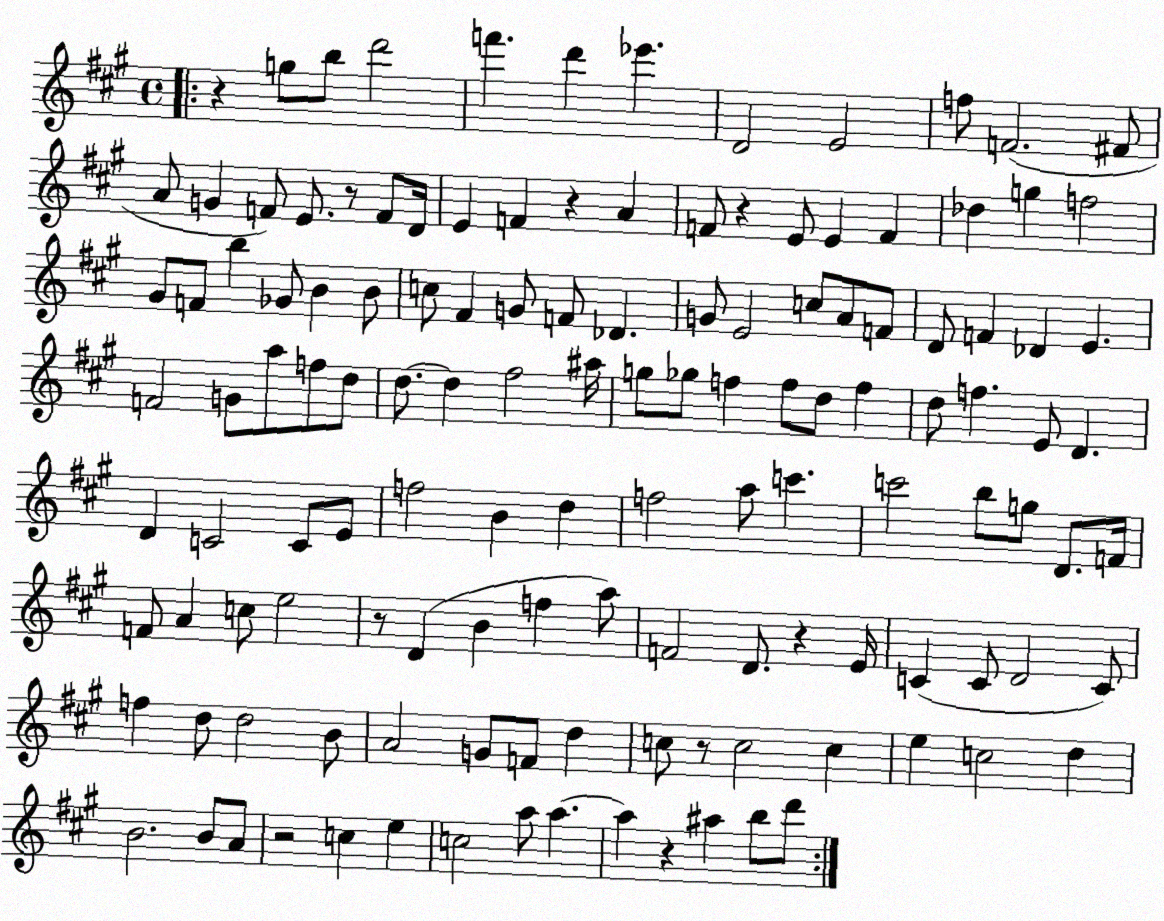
X:1
T:
M:C
L:1/8
K:A
|: z2 =g b d'4 | =f'3 d'2 _e'3 | D4 E4 | =f (=F6 ^F |
A =G2 =F) E3/2 z =F D/2 | E2 =F2 z2 A2 | =F z2 E E2 =F2 | _d2 =g2 =f4 |
G =F b2 _G B2 B | =c F2 =G =F _D3 | =G E4 =c A =F | D =F2 _D2 E3 |
=F4 =G a =f d | d3/2- d2 f4 ^a/2 | =g _g =f2 =f d =f2 | d =f3 E D3 |
D2 =C4 =C E | =f4 B2 d2 | =f4 a =c'3 | =c'4 b =g D3/2 =F/2 |
=F A2 =c e4 | z (D2 B2 =f2 a) | =F4 D3/2 z2 E/2 | (=C2 =C D4 =C) |
=f2 d d4 B | A4 =G =F d2 | =c z =c4 =c2 | e2 =c4 d2 |
B6 B A | z4 =c2 e2 | =c4 a a3- | a2 z2 ^a2 b d' :|